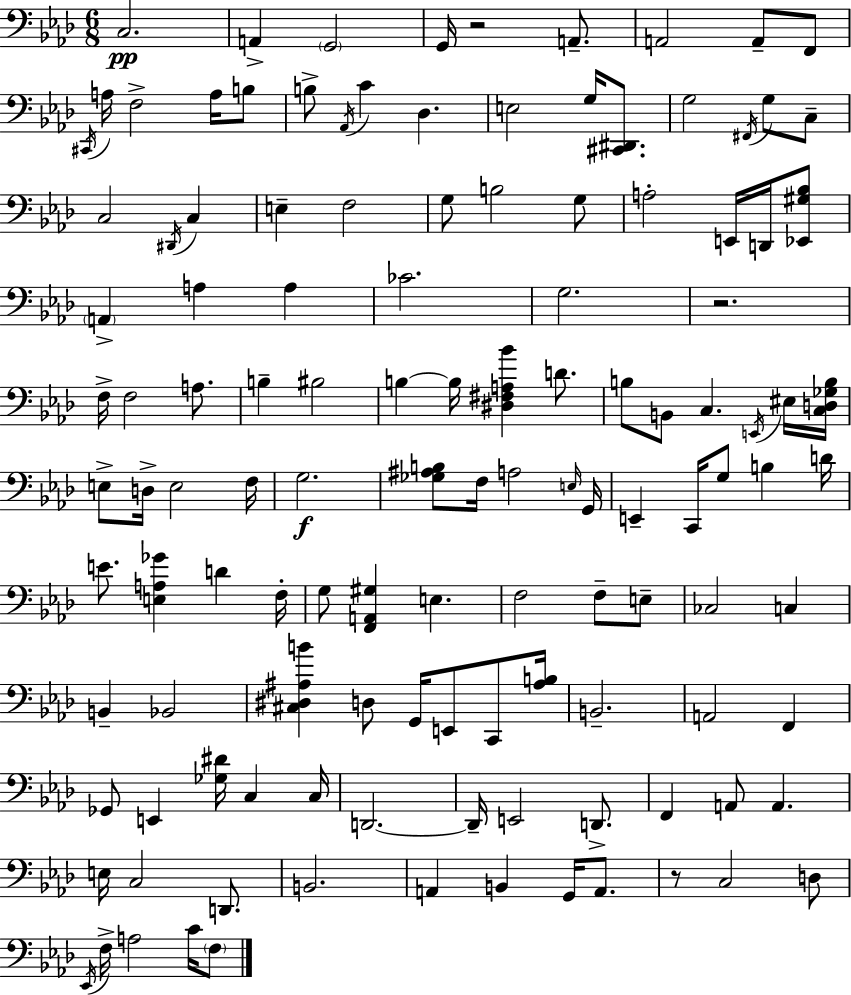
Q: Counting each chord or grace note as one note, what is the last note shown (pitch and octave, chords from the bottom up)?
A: F3